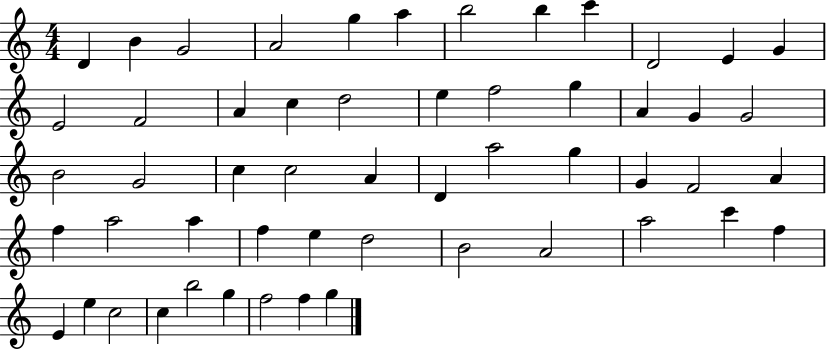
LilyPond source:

{
  \clef treble
  \numericTimeSignature
  \time 4/4
  \key c \major
  d'4 b'4 g'2 | a'2 g''4 a''4 | b''2 b''4 c'''4 | d'2 e'4 g'4 | \break e'2 f'2 | a'4 c''4 d''2 | e''4 f''2 g''4 | a'4 g'4 g'2 | \break b'2 g'2 | c''4 c''2 a'4 | d'4 a''2 g''4 | g'4 f'2 a'4 | \break f''4 a''2 a''4 | f''4 e''4 d''2 | b'2 a'2 | a''2 c'''4 f''4 | \break e'4 e''4 c''2 | c''4 b''2 g''4 | f''2 f''4 g''4 | \bar "|."
}